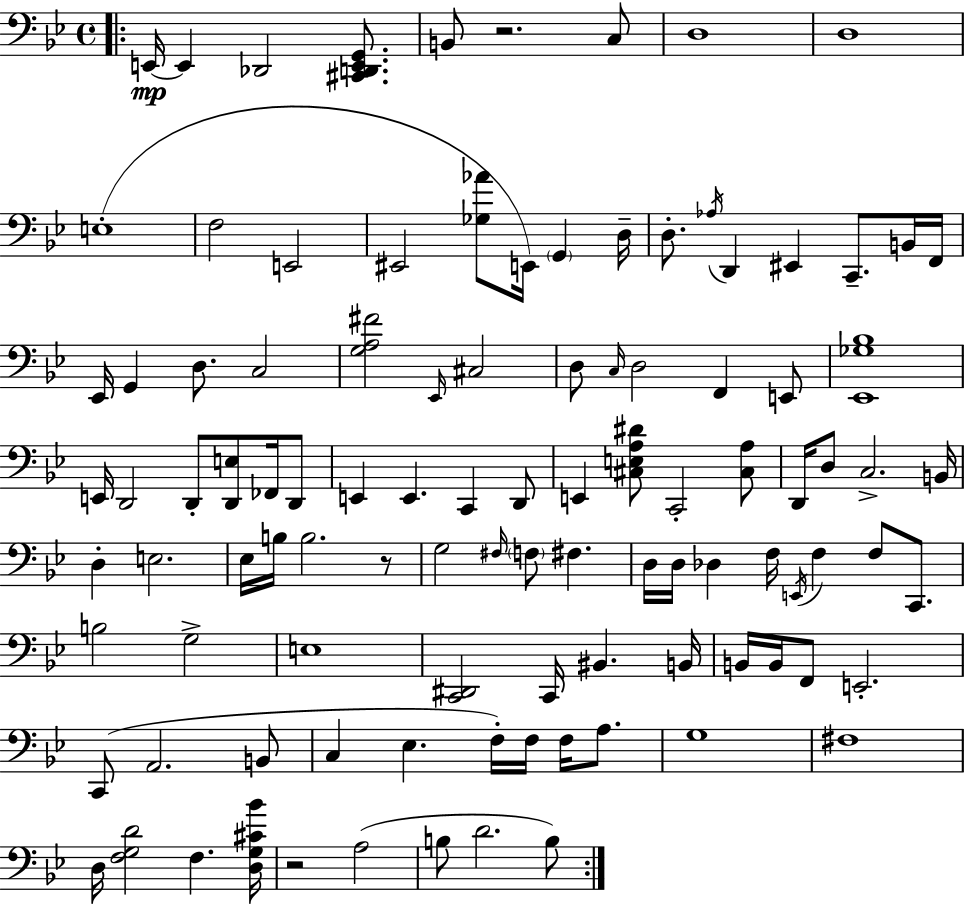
{
  \clef bass
  \time 4/4
  \defaultTimeSignature
  \key bes \major
  \repeat volta 2 { \bar ".|:" e,16~\mp e,4 des,2 <cis, d, e, g,>8. | b,8 r2. c8 | d1 | d1 | \break e1-.( | f2 e,2 | eis,2 <ges aes'>8 e,16) \parenthesize g,4 d16-- | d8.-. \acciaccatura { aes16 } d,4 eis,4 c,8.-- b,16 f,16 | \break ees,16 g,4 d8. c2 | <g a fis'>2 \grace { ees,16 } cis2 | d8 \grace { c16 } d2 f,4 e,8 | <ees, ges bes>1 | \break e,16 d,2 d,8-. <d, e>8 fes,16 d,8 | e,4 e,4. c,4 d,8 | e,4 <cis e a dis'>8 c,2-. <cis a>8 | d,16 d8 c2.-> b,16 | \break d4-. e2. | ees16 b16 b2. r8 | g2 \grace { fis16 } \parenthesize f8 fis4. | d16 d16 des4 f16 \acciaccatura { e,16 } f4 f8 c,8. | \break b2 g2-> | e1 | <c, dis,>2 c,16 bis,4. b,16 | b,16 b,16 f,8 e,2.-. | \break c,8( a,2. b,8 | c4 ees4. f16-.) f16 f16 a8. | g1 | fis1 | \break d16 <f g d'>2 f4. <d g cis' bes'>16 | r2 a2( | b8 d'2. b8) | }
}